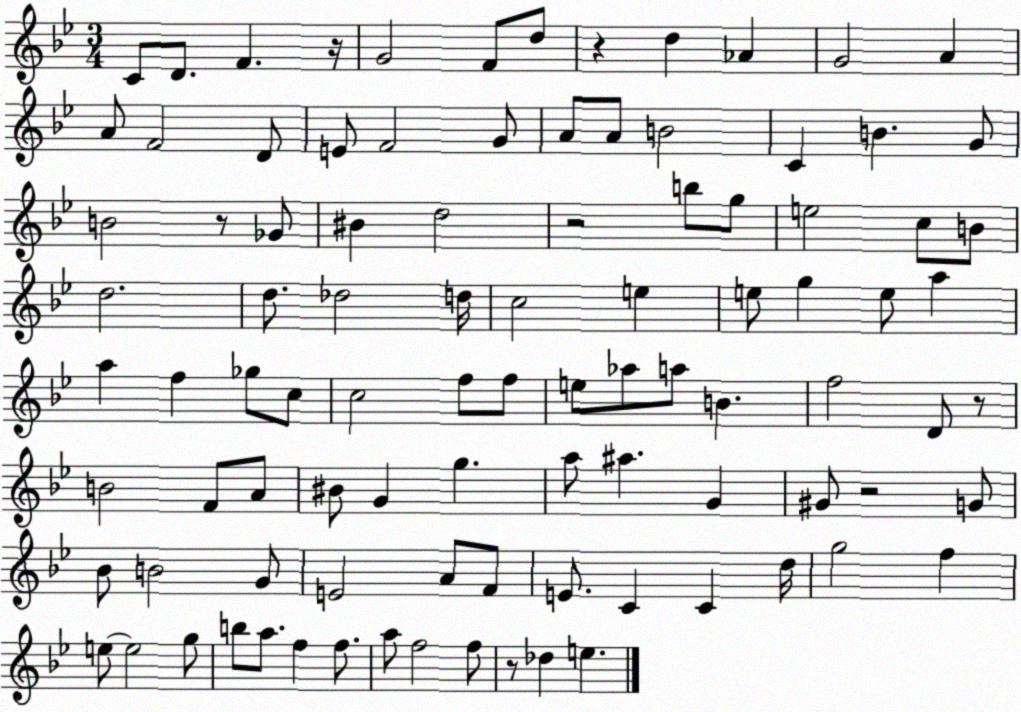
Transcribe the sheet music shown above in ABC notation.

X:1
T:
M:3/4
L:1/8
K:Bb
C D3/2 F3 z/2 | G4 F d | z2 d2 _A2 | G4 A2 |
A F4 D | =E F4 G | A A =B4 | C2 =B3 G |
=B4 z _G | ^B2 d4 | z4 =b g | =e4 c =B |
d6 | d3/2 _d4 =d/2 | c4 =e2 | =e g2 =e a2 |
a2 f2 _g c | c4 f f | =e _a =a =B3 | f4 D z |
=B4 F A | ^B G2 g3 | a ^a3 G2 | ^G z4 =G |
B =B4 G | =E4 A F | =E3/2 C2 C2 d/2 | g4 f2 |
=e- =e4 g | =b a3/2 f2 f3/2 | a f4 f | z _d2 =e3 |]